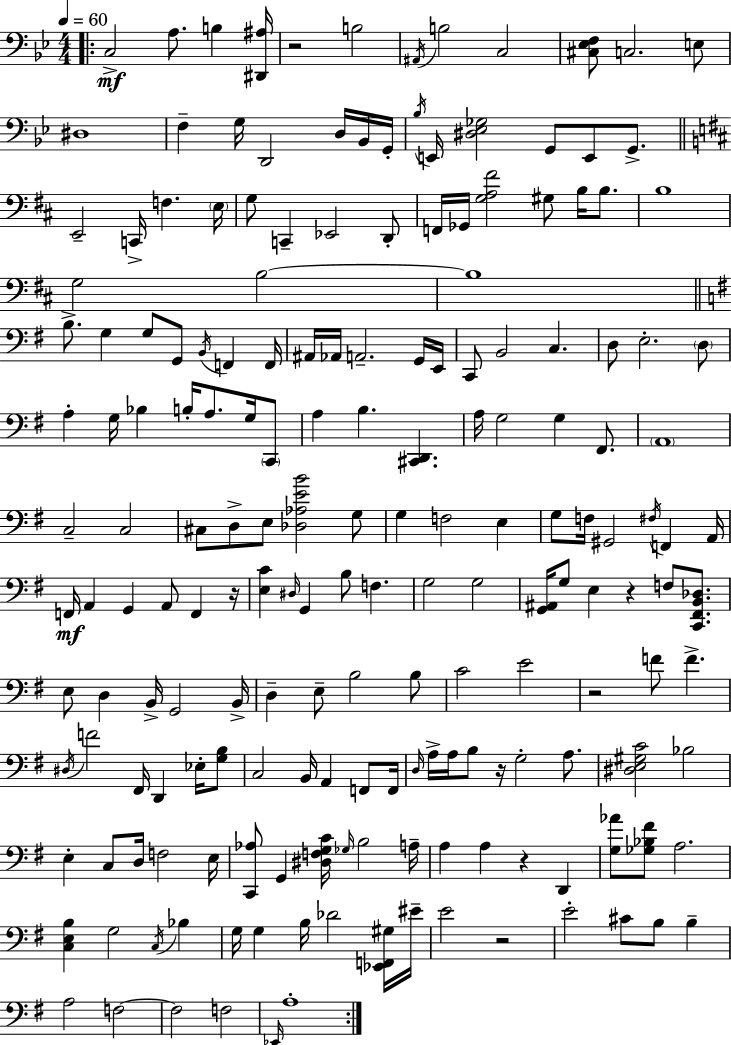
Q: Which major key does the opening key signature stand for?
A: Bb major